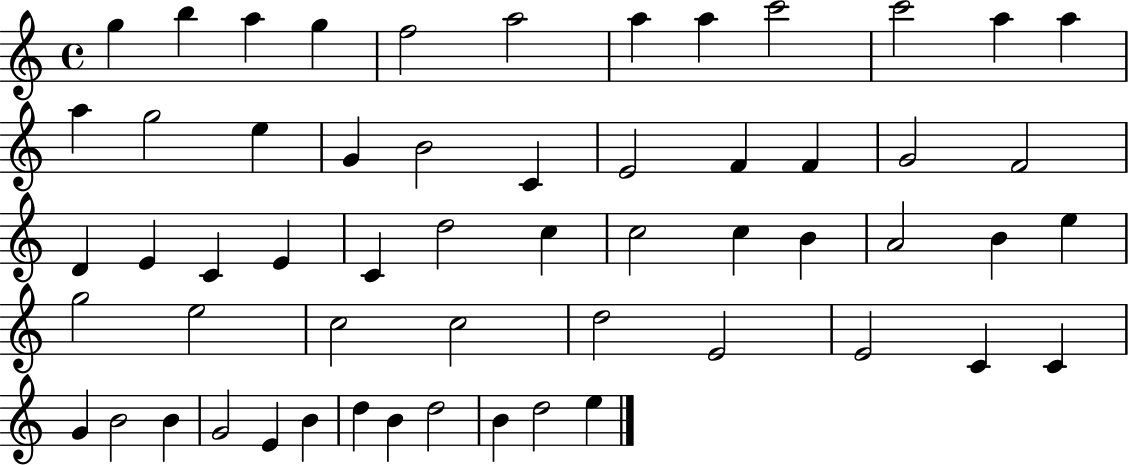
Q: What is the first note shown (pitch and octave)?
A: G5